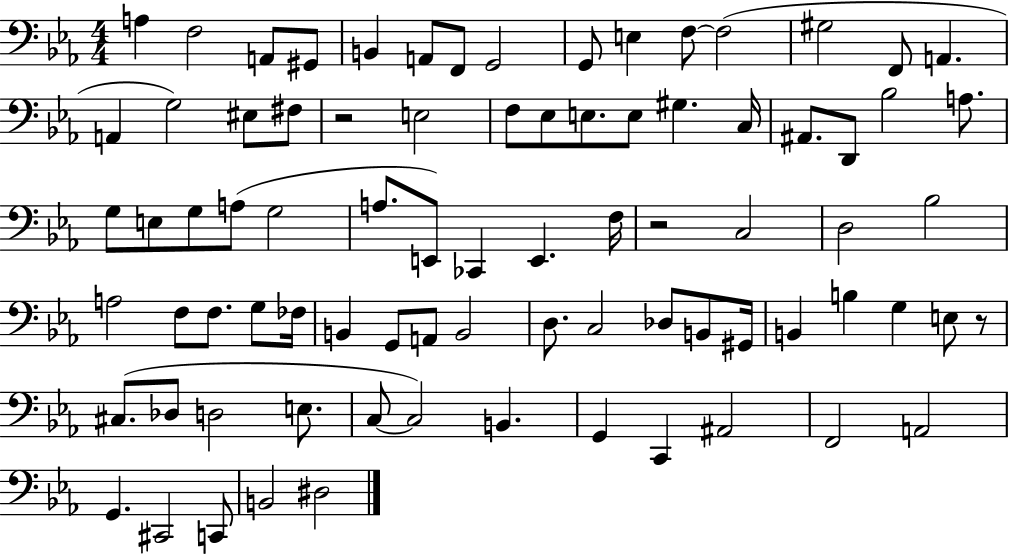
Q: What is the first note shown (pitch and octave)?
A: A3